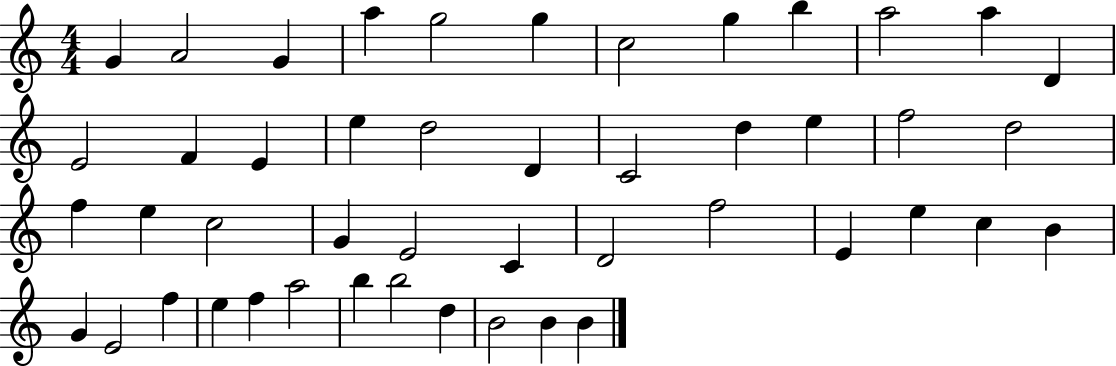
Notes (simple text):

G4/q A4/h G4/q A5/q G5/h G5/q C5/h G5/q B5/q A5/h A5/q D4/q E4/h F4/q E4/q E5/q D5/h D4/q C4/h D5/q E5/q F5/h D5/h F5/q E5/q C5/h G4/q E4/h C4/q D4/h F5/h E4/q E5/q C5/q B4/q G4/q E4/h F5/q E5/q F5/q A5/h B5/q B5/h D5/q B4/h B4/q B4/q